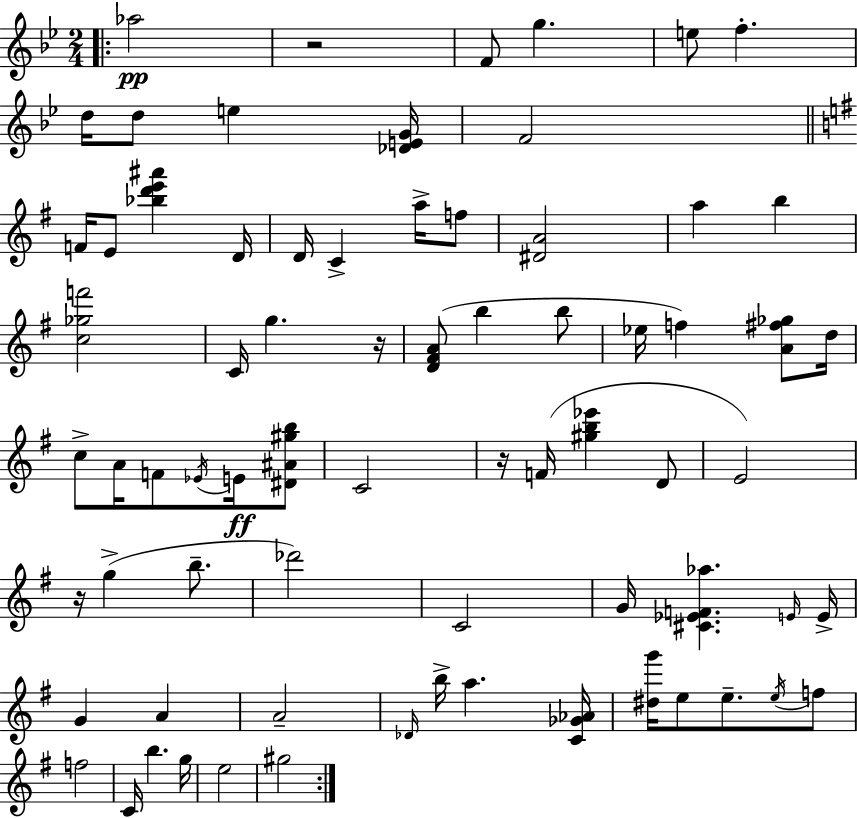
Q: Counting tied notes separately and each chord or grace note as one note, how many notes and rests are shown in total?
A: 72